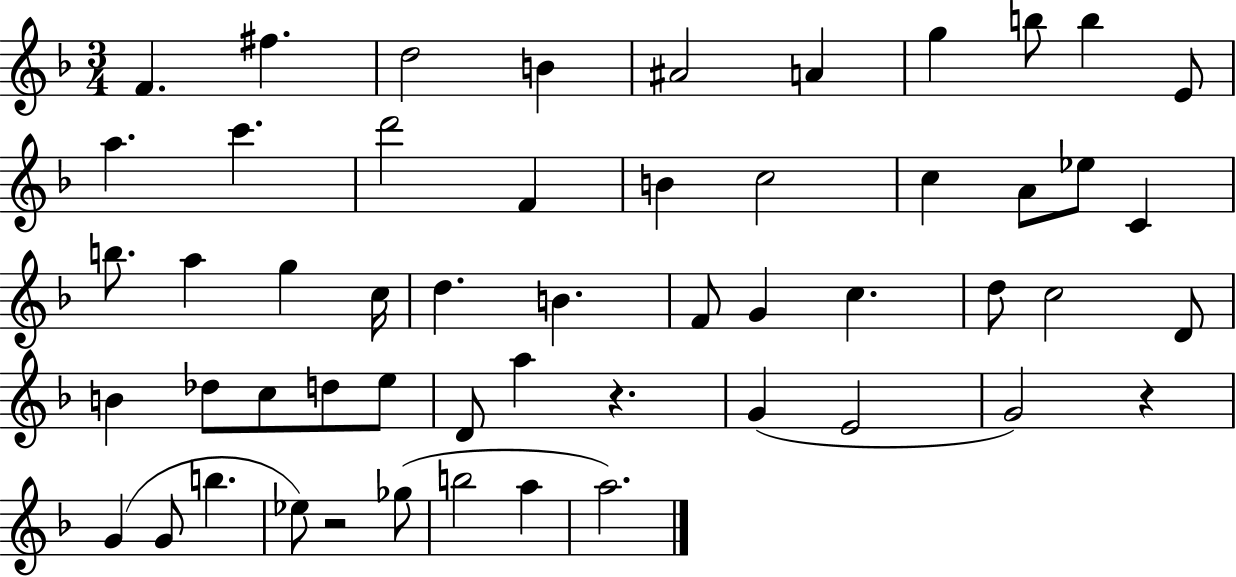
F4/q. F#5/q. D5/h B4/q A#4/h A4/q G5/q B5/e B5/q E4/e A5/q. C6/q. D6/h F4/q B4/q C5/h C5/q A4/e Eb5/e C4/q B5/e. A5/q G5/q C5/s D5/q. B4/q. F4/e G4/q C5/q. D5/e C5/h D4/e B4/q Db5/e C5/e D5/e E5/e D4/e A5/q R/q. G4/q E4/h G4/h R/q G4/q G4/e B5/q. Eb5/e R/h Gb5/e B5/h A5/q A5/h.